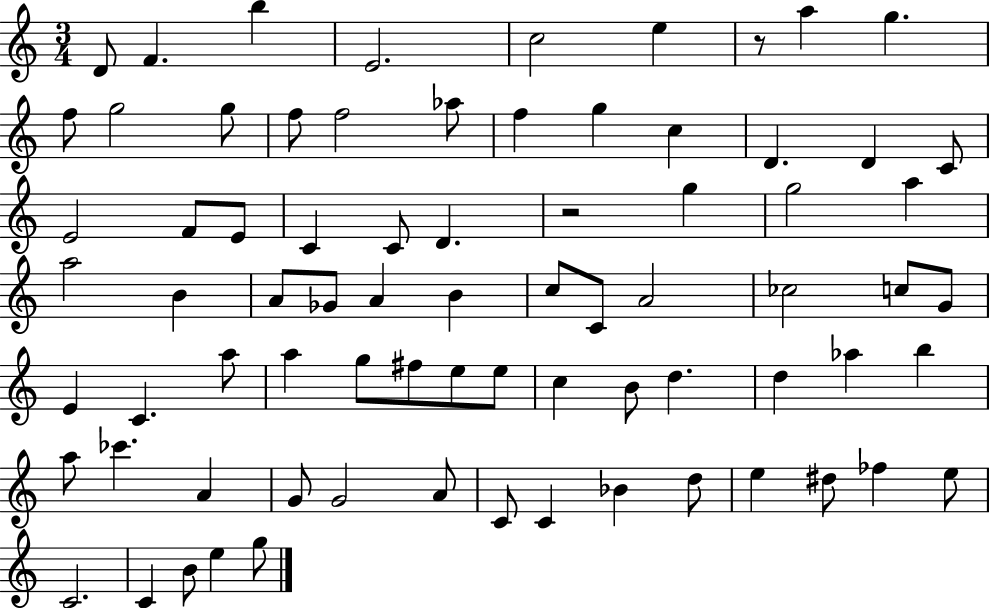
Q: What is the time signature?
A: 3/4